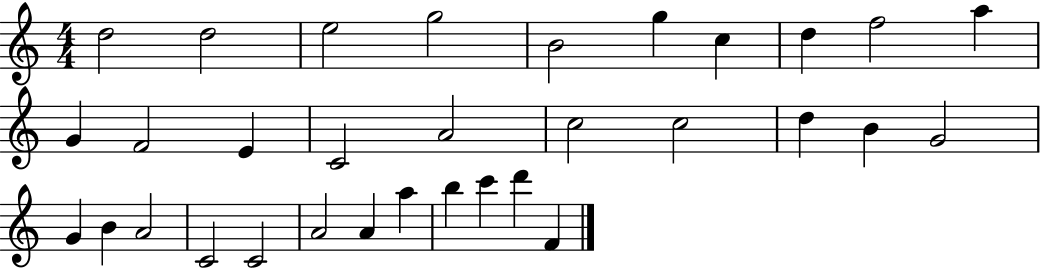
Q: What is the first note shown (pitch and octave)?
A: D5